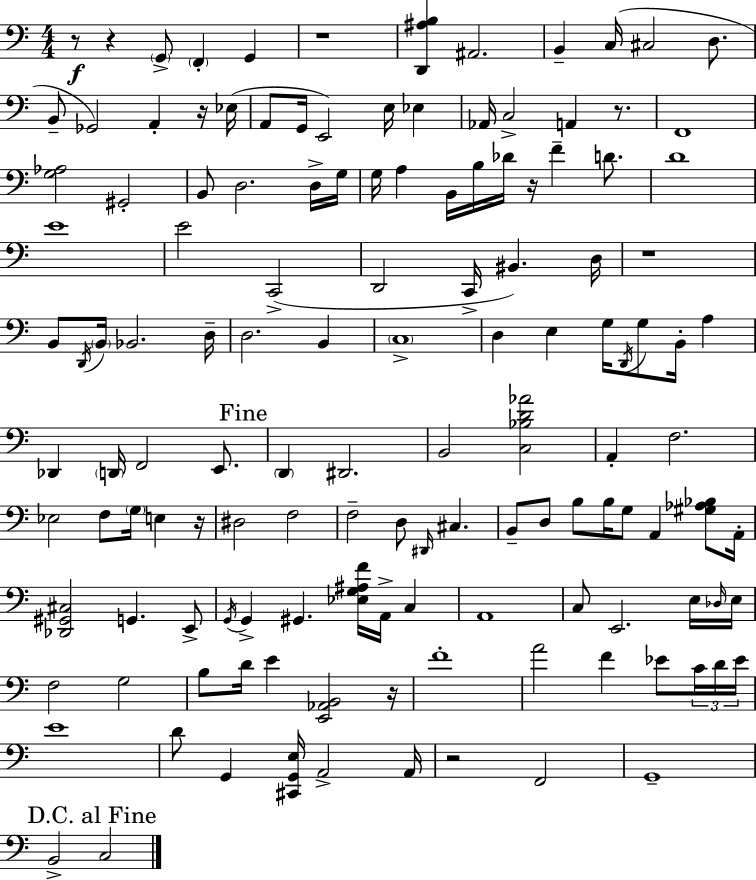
R/e R/q G2/e F2/q G2/q R/w [D2,A#3,B3]/q A#2/h. B2/q C3/s C#3/h D3/e. B2/e Gb2/h A2/q R/s Eb3/s A2/e G2/s E2/h E3/s Eb3/q Ab2/s C3/h A2/q R/e. F2/w [G3,Ab3]/h G#2/h B2/e D3/h. D3/s G3/s G3/s A3/q B2/s B3/s Db4/s R/s F4/q D4/e. D4/w E4/w E4/h C2/h D2/h C2/s B#2/q. D3/s R/w B2/e {D2/s} B2/s Bb2/h. D3/s D3/h. B2/q C3/w D3/q E3/q G3/s {D2/s} G3/e B2/s A3/q Db2/q D2/s F2/h E2/e. D2/q D#2/h. B2/h [C3,Bb3,D4,Ab4]/h A2/q F3/h. Eb3/h F3/e G3/s E3/q R/s D#3/h F3/h F3/h D3/e {D#2/s} C#3/q. B2/e D3/e B3/e B3/s G3/e A2/q [G#3,Ab3,Bb3]/e A2/s [Db2,G#2,C#3]/h G2/q. E2/e {G2/s} G2/q G#2/q. [Eb3,G3,A#3,F4]/s A2/s C3/q A2/w C3/e E2/h. E3/s {Db3/s} E3/s F3/h G3/h B3/e D4/s E4/q [E2,Ab2,B2]/h R/s F4/w A4/h F4/q Eb4/e 3(C4/s D4/s Eb4/s) E4/w D4/e G2/q [C#2,G2,E3]/s A2/h A2/s R/h F2/h G2/w B2/h C3/h